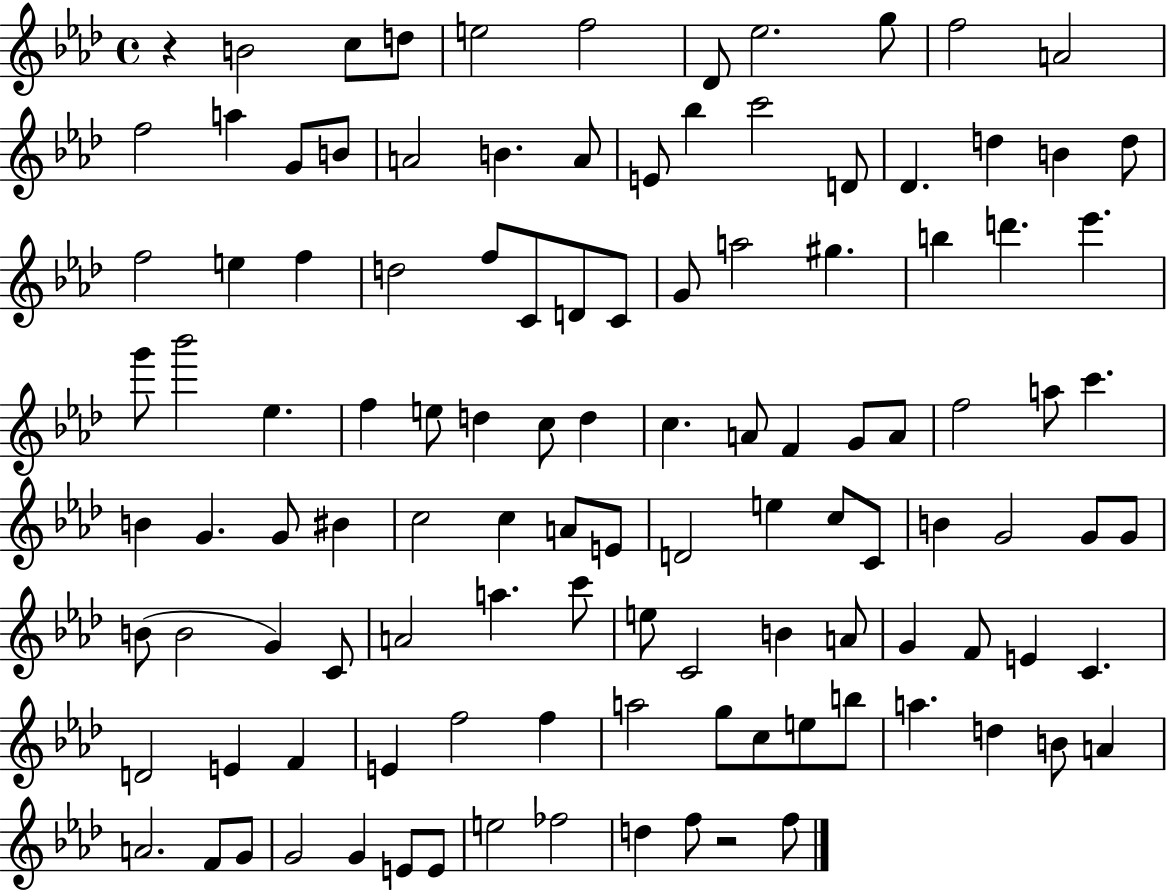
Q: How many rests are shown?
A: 2